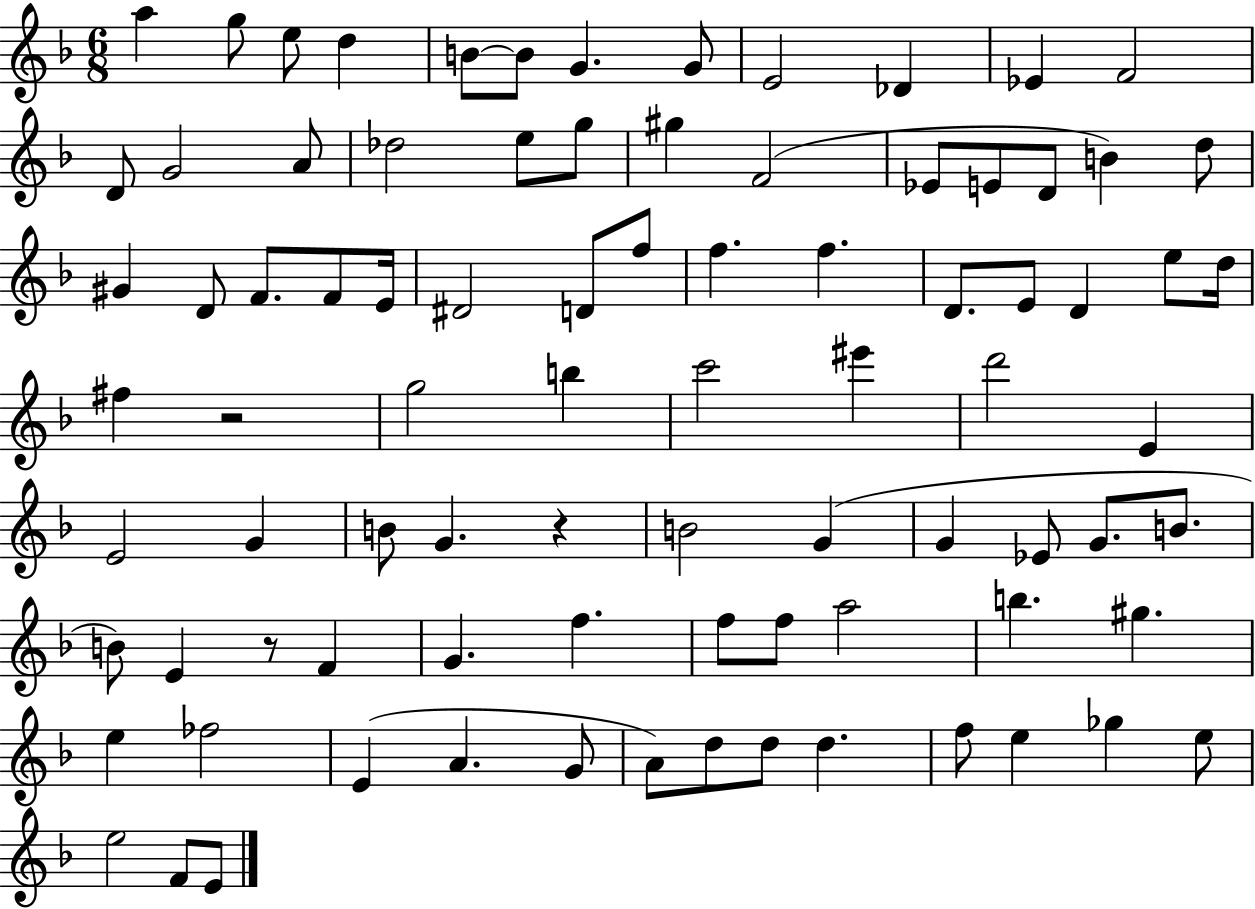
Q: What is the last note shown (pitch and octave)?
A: E4